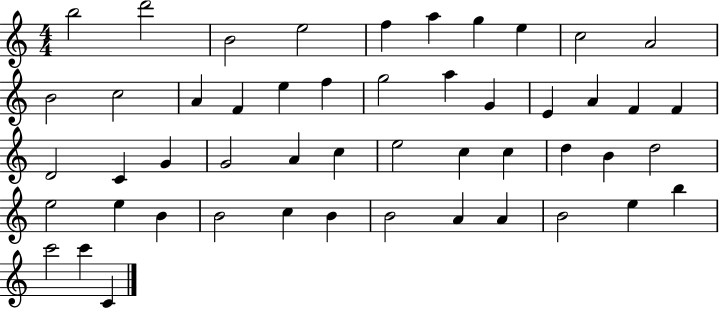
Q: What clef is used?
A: treble